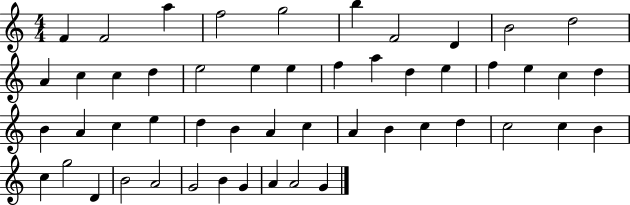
X:1
T:
M:4/4
L:1/8
K:C
F2 F4 a2 | f4 g4 | b2 F4 D2 | B4 d4 |
A2 c2 c2 d2 | e4 e2 e2 | f2 a2 d2 e2 | f2 e2 c2 d2 |
B2 A2 c2 e2 | d2 B2 A2 c2 | A2 B2 c2 d2 | c4 c2 B2 |
c2 g4 D2 | B4 A4 | G4 B2 G2 | A2 A4 G2 |]